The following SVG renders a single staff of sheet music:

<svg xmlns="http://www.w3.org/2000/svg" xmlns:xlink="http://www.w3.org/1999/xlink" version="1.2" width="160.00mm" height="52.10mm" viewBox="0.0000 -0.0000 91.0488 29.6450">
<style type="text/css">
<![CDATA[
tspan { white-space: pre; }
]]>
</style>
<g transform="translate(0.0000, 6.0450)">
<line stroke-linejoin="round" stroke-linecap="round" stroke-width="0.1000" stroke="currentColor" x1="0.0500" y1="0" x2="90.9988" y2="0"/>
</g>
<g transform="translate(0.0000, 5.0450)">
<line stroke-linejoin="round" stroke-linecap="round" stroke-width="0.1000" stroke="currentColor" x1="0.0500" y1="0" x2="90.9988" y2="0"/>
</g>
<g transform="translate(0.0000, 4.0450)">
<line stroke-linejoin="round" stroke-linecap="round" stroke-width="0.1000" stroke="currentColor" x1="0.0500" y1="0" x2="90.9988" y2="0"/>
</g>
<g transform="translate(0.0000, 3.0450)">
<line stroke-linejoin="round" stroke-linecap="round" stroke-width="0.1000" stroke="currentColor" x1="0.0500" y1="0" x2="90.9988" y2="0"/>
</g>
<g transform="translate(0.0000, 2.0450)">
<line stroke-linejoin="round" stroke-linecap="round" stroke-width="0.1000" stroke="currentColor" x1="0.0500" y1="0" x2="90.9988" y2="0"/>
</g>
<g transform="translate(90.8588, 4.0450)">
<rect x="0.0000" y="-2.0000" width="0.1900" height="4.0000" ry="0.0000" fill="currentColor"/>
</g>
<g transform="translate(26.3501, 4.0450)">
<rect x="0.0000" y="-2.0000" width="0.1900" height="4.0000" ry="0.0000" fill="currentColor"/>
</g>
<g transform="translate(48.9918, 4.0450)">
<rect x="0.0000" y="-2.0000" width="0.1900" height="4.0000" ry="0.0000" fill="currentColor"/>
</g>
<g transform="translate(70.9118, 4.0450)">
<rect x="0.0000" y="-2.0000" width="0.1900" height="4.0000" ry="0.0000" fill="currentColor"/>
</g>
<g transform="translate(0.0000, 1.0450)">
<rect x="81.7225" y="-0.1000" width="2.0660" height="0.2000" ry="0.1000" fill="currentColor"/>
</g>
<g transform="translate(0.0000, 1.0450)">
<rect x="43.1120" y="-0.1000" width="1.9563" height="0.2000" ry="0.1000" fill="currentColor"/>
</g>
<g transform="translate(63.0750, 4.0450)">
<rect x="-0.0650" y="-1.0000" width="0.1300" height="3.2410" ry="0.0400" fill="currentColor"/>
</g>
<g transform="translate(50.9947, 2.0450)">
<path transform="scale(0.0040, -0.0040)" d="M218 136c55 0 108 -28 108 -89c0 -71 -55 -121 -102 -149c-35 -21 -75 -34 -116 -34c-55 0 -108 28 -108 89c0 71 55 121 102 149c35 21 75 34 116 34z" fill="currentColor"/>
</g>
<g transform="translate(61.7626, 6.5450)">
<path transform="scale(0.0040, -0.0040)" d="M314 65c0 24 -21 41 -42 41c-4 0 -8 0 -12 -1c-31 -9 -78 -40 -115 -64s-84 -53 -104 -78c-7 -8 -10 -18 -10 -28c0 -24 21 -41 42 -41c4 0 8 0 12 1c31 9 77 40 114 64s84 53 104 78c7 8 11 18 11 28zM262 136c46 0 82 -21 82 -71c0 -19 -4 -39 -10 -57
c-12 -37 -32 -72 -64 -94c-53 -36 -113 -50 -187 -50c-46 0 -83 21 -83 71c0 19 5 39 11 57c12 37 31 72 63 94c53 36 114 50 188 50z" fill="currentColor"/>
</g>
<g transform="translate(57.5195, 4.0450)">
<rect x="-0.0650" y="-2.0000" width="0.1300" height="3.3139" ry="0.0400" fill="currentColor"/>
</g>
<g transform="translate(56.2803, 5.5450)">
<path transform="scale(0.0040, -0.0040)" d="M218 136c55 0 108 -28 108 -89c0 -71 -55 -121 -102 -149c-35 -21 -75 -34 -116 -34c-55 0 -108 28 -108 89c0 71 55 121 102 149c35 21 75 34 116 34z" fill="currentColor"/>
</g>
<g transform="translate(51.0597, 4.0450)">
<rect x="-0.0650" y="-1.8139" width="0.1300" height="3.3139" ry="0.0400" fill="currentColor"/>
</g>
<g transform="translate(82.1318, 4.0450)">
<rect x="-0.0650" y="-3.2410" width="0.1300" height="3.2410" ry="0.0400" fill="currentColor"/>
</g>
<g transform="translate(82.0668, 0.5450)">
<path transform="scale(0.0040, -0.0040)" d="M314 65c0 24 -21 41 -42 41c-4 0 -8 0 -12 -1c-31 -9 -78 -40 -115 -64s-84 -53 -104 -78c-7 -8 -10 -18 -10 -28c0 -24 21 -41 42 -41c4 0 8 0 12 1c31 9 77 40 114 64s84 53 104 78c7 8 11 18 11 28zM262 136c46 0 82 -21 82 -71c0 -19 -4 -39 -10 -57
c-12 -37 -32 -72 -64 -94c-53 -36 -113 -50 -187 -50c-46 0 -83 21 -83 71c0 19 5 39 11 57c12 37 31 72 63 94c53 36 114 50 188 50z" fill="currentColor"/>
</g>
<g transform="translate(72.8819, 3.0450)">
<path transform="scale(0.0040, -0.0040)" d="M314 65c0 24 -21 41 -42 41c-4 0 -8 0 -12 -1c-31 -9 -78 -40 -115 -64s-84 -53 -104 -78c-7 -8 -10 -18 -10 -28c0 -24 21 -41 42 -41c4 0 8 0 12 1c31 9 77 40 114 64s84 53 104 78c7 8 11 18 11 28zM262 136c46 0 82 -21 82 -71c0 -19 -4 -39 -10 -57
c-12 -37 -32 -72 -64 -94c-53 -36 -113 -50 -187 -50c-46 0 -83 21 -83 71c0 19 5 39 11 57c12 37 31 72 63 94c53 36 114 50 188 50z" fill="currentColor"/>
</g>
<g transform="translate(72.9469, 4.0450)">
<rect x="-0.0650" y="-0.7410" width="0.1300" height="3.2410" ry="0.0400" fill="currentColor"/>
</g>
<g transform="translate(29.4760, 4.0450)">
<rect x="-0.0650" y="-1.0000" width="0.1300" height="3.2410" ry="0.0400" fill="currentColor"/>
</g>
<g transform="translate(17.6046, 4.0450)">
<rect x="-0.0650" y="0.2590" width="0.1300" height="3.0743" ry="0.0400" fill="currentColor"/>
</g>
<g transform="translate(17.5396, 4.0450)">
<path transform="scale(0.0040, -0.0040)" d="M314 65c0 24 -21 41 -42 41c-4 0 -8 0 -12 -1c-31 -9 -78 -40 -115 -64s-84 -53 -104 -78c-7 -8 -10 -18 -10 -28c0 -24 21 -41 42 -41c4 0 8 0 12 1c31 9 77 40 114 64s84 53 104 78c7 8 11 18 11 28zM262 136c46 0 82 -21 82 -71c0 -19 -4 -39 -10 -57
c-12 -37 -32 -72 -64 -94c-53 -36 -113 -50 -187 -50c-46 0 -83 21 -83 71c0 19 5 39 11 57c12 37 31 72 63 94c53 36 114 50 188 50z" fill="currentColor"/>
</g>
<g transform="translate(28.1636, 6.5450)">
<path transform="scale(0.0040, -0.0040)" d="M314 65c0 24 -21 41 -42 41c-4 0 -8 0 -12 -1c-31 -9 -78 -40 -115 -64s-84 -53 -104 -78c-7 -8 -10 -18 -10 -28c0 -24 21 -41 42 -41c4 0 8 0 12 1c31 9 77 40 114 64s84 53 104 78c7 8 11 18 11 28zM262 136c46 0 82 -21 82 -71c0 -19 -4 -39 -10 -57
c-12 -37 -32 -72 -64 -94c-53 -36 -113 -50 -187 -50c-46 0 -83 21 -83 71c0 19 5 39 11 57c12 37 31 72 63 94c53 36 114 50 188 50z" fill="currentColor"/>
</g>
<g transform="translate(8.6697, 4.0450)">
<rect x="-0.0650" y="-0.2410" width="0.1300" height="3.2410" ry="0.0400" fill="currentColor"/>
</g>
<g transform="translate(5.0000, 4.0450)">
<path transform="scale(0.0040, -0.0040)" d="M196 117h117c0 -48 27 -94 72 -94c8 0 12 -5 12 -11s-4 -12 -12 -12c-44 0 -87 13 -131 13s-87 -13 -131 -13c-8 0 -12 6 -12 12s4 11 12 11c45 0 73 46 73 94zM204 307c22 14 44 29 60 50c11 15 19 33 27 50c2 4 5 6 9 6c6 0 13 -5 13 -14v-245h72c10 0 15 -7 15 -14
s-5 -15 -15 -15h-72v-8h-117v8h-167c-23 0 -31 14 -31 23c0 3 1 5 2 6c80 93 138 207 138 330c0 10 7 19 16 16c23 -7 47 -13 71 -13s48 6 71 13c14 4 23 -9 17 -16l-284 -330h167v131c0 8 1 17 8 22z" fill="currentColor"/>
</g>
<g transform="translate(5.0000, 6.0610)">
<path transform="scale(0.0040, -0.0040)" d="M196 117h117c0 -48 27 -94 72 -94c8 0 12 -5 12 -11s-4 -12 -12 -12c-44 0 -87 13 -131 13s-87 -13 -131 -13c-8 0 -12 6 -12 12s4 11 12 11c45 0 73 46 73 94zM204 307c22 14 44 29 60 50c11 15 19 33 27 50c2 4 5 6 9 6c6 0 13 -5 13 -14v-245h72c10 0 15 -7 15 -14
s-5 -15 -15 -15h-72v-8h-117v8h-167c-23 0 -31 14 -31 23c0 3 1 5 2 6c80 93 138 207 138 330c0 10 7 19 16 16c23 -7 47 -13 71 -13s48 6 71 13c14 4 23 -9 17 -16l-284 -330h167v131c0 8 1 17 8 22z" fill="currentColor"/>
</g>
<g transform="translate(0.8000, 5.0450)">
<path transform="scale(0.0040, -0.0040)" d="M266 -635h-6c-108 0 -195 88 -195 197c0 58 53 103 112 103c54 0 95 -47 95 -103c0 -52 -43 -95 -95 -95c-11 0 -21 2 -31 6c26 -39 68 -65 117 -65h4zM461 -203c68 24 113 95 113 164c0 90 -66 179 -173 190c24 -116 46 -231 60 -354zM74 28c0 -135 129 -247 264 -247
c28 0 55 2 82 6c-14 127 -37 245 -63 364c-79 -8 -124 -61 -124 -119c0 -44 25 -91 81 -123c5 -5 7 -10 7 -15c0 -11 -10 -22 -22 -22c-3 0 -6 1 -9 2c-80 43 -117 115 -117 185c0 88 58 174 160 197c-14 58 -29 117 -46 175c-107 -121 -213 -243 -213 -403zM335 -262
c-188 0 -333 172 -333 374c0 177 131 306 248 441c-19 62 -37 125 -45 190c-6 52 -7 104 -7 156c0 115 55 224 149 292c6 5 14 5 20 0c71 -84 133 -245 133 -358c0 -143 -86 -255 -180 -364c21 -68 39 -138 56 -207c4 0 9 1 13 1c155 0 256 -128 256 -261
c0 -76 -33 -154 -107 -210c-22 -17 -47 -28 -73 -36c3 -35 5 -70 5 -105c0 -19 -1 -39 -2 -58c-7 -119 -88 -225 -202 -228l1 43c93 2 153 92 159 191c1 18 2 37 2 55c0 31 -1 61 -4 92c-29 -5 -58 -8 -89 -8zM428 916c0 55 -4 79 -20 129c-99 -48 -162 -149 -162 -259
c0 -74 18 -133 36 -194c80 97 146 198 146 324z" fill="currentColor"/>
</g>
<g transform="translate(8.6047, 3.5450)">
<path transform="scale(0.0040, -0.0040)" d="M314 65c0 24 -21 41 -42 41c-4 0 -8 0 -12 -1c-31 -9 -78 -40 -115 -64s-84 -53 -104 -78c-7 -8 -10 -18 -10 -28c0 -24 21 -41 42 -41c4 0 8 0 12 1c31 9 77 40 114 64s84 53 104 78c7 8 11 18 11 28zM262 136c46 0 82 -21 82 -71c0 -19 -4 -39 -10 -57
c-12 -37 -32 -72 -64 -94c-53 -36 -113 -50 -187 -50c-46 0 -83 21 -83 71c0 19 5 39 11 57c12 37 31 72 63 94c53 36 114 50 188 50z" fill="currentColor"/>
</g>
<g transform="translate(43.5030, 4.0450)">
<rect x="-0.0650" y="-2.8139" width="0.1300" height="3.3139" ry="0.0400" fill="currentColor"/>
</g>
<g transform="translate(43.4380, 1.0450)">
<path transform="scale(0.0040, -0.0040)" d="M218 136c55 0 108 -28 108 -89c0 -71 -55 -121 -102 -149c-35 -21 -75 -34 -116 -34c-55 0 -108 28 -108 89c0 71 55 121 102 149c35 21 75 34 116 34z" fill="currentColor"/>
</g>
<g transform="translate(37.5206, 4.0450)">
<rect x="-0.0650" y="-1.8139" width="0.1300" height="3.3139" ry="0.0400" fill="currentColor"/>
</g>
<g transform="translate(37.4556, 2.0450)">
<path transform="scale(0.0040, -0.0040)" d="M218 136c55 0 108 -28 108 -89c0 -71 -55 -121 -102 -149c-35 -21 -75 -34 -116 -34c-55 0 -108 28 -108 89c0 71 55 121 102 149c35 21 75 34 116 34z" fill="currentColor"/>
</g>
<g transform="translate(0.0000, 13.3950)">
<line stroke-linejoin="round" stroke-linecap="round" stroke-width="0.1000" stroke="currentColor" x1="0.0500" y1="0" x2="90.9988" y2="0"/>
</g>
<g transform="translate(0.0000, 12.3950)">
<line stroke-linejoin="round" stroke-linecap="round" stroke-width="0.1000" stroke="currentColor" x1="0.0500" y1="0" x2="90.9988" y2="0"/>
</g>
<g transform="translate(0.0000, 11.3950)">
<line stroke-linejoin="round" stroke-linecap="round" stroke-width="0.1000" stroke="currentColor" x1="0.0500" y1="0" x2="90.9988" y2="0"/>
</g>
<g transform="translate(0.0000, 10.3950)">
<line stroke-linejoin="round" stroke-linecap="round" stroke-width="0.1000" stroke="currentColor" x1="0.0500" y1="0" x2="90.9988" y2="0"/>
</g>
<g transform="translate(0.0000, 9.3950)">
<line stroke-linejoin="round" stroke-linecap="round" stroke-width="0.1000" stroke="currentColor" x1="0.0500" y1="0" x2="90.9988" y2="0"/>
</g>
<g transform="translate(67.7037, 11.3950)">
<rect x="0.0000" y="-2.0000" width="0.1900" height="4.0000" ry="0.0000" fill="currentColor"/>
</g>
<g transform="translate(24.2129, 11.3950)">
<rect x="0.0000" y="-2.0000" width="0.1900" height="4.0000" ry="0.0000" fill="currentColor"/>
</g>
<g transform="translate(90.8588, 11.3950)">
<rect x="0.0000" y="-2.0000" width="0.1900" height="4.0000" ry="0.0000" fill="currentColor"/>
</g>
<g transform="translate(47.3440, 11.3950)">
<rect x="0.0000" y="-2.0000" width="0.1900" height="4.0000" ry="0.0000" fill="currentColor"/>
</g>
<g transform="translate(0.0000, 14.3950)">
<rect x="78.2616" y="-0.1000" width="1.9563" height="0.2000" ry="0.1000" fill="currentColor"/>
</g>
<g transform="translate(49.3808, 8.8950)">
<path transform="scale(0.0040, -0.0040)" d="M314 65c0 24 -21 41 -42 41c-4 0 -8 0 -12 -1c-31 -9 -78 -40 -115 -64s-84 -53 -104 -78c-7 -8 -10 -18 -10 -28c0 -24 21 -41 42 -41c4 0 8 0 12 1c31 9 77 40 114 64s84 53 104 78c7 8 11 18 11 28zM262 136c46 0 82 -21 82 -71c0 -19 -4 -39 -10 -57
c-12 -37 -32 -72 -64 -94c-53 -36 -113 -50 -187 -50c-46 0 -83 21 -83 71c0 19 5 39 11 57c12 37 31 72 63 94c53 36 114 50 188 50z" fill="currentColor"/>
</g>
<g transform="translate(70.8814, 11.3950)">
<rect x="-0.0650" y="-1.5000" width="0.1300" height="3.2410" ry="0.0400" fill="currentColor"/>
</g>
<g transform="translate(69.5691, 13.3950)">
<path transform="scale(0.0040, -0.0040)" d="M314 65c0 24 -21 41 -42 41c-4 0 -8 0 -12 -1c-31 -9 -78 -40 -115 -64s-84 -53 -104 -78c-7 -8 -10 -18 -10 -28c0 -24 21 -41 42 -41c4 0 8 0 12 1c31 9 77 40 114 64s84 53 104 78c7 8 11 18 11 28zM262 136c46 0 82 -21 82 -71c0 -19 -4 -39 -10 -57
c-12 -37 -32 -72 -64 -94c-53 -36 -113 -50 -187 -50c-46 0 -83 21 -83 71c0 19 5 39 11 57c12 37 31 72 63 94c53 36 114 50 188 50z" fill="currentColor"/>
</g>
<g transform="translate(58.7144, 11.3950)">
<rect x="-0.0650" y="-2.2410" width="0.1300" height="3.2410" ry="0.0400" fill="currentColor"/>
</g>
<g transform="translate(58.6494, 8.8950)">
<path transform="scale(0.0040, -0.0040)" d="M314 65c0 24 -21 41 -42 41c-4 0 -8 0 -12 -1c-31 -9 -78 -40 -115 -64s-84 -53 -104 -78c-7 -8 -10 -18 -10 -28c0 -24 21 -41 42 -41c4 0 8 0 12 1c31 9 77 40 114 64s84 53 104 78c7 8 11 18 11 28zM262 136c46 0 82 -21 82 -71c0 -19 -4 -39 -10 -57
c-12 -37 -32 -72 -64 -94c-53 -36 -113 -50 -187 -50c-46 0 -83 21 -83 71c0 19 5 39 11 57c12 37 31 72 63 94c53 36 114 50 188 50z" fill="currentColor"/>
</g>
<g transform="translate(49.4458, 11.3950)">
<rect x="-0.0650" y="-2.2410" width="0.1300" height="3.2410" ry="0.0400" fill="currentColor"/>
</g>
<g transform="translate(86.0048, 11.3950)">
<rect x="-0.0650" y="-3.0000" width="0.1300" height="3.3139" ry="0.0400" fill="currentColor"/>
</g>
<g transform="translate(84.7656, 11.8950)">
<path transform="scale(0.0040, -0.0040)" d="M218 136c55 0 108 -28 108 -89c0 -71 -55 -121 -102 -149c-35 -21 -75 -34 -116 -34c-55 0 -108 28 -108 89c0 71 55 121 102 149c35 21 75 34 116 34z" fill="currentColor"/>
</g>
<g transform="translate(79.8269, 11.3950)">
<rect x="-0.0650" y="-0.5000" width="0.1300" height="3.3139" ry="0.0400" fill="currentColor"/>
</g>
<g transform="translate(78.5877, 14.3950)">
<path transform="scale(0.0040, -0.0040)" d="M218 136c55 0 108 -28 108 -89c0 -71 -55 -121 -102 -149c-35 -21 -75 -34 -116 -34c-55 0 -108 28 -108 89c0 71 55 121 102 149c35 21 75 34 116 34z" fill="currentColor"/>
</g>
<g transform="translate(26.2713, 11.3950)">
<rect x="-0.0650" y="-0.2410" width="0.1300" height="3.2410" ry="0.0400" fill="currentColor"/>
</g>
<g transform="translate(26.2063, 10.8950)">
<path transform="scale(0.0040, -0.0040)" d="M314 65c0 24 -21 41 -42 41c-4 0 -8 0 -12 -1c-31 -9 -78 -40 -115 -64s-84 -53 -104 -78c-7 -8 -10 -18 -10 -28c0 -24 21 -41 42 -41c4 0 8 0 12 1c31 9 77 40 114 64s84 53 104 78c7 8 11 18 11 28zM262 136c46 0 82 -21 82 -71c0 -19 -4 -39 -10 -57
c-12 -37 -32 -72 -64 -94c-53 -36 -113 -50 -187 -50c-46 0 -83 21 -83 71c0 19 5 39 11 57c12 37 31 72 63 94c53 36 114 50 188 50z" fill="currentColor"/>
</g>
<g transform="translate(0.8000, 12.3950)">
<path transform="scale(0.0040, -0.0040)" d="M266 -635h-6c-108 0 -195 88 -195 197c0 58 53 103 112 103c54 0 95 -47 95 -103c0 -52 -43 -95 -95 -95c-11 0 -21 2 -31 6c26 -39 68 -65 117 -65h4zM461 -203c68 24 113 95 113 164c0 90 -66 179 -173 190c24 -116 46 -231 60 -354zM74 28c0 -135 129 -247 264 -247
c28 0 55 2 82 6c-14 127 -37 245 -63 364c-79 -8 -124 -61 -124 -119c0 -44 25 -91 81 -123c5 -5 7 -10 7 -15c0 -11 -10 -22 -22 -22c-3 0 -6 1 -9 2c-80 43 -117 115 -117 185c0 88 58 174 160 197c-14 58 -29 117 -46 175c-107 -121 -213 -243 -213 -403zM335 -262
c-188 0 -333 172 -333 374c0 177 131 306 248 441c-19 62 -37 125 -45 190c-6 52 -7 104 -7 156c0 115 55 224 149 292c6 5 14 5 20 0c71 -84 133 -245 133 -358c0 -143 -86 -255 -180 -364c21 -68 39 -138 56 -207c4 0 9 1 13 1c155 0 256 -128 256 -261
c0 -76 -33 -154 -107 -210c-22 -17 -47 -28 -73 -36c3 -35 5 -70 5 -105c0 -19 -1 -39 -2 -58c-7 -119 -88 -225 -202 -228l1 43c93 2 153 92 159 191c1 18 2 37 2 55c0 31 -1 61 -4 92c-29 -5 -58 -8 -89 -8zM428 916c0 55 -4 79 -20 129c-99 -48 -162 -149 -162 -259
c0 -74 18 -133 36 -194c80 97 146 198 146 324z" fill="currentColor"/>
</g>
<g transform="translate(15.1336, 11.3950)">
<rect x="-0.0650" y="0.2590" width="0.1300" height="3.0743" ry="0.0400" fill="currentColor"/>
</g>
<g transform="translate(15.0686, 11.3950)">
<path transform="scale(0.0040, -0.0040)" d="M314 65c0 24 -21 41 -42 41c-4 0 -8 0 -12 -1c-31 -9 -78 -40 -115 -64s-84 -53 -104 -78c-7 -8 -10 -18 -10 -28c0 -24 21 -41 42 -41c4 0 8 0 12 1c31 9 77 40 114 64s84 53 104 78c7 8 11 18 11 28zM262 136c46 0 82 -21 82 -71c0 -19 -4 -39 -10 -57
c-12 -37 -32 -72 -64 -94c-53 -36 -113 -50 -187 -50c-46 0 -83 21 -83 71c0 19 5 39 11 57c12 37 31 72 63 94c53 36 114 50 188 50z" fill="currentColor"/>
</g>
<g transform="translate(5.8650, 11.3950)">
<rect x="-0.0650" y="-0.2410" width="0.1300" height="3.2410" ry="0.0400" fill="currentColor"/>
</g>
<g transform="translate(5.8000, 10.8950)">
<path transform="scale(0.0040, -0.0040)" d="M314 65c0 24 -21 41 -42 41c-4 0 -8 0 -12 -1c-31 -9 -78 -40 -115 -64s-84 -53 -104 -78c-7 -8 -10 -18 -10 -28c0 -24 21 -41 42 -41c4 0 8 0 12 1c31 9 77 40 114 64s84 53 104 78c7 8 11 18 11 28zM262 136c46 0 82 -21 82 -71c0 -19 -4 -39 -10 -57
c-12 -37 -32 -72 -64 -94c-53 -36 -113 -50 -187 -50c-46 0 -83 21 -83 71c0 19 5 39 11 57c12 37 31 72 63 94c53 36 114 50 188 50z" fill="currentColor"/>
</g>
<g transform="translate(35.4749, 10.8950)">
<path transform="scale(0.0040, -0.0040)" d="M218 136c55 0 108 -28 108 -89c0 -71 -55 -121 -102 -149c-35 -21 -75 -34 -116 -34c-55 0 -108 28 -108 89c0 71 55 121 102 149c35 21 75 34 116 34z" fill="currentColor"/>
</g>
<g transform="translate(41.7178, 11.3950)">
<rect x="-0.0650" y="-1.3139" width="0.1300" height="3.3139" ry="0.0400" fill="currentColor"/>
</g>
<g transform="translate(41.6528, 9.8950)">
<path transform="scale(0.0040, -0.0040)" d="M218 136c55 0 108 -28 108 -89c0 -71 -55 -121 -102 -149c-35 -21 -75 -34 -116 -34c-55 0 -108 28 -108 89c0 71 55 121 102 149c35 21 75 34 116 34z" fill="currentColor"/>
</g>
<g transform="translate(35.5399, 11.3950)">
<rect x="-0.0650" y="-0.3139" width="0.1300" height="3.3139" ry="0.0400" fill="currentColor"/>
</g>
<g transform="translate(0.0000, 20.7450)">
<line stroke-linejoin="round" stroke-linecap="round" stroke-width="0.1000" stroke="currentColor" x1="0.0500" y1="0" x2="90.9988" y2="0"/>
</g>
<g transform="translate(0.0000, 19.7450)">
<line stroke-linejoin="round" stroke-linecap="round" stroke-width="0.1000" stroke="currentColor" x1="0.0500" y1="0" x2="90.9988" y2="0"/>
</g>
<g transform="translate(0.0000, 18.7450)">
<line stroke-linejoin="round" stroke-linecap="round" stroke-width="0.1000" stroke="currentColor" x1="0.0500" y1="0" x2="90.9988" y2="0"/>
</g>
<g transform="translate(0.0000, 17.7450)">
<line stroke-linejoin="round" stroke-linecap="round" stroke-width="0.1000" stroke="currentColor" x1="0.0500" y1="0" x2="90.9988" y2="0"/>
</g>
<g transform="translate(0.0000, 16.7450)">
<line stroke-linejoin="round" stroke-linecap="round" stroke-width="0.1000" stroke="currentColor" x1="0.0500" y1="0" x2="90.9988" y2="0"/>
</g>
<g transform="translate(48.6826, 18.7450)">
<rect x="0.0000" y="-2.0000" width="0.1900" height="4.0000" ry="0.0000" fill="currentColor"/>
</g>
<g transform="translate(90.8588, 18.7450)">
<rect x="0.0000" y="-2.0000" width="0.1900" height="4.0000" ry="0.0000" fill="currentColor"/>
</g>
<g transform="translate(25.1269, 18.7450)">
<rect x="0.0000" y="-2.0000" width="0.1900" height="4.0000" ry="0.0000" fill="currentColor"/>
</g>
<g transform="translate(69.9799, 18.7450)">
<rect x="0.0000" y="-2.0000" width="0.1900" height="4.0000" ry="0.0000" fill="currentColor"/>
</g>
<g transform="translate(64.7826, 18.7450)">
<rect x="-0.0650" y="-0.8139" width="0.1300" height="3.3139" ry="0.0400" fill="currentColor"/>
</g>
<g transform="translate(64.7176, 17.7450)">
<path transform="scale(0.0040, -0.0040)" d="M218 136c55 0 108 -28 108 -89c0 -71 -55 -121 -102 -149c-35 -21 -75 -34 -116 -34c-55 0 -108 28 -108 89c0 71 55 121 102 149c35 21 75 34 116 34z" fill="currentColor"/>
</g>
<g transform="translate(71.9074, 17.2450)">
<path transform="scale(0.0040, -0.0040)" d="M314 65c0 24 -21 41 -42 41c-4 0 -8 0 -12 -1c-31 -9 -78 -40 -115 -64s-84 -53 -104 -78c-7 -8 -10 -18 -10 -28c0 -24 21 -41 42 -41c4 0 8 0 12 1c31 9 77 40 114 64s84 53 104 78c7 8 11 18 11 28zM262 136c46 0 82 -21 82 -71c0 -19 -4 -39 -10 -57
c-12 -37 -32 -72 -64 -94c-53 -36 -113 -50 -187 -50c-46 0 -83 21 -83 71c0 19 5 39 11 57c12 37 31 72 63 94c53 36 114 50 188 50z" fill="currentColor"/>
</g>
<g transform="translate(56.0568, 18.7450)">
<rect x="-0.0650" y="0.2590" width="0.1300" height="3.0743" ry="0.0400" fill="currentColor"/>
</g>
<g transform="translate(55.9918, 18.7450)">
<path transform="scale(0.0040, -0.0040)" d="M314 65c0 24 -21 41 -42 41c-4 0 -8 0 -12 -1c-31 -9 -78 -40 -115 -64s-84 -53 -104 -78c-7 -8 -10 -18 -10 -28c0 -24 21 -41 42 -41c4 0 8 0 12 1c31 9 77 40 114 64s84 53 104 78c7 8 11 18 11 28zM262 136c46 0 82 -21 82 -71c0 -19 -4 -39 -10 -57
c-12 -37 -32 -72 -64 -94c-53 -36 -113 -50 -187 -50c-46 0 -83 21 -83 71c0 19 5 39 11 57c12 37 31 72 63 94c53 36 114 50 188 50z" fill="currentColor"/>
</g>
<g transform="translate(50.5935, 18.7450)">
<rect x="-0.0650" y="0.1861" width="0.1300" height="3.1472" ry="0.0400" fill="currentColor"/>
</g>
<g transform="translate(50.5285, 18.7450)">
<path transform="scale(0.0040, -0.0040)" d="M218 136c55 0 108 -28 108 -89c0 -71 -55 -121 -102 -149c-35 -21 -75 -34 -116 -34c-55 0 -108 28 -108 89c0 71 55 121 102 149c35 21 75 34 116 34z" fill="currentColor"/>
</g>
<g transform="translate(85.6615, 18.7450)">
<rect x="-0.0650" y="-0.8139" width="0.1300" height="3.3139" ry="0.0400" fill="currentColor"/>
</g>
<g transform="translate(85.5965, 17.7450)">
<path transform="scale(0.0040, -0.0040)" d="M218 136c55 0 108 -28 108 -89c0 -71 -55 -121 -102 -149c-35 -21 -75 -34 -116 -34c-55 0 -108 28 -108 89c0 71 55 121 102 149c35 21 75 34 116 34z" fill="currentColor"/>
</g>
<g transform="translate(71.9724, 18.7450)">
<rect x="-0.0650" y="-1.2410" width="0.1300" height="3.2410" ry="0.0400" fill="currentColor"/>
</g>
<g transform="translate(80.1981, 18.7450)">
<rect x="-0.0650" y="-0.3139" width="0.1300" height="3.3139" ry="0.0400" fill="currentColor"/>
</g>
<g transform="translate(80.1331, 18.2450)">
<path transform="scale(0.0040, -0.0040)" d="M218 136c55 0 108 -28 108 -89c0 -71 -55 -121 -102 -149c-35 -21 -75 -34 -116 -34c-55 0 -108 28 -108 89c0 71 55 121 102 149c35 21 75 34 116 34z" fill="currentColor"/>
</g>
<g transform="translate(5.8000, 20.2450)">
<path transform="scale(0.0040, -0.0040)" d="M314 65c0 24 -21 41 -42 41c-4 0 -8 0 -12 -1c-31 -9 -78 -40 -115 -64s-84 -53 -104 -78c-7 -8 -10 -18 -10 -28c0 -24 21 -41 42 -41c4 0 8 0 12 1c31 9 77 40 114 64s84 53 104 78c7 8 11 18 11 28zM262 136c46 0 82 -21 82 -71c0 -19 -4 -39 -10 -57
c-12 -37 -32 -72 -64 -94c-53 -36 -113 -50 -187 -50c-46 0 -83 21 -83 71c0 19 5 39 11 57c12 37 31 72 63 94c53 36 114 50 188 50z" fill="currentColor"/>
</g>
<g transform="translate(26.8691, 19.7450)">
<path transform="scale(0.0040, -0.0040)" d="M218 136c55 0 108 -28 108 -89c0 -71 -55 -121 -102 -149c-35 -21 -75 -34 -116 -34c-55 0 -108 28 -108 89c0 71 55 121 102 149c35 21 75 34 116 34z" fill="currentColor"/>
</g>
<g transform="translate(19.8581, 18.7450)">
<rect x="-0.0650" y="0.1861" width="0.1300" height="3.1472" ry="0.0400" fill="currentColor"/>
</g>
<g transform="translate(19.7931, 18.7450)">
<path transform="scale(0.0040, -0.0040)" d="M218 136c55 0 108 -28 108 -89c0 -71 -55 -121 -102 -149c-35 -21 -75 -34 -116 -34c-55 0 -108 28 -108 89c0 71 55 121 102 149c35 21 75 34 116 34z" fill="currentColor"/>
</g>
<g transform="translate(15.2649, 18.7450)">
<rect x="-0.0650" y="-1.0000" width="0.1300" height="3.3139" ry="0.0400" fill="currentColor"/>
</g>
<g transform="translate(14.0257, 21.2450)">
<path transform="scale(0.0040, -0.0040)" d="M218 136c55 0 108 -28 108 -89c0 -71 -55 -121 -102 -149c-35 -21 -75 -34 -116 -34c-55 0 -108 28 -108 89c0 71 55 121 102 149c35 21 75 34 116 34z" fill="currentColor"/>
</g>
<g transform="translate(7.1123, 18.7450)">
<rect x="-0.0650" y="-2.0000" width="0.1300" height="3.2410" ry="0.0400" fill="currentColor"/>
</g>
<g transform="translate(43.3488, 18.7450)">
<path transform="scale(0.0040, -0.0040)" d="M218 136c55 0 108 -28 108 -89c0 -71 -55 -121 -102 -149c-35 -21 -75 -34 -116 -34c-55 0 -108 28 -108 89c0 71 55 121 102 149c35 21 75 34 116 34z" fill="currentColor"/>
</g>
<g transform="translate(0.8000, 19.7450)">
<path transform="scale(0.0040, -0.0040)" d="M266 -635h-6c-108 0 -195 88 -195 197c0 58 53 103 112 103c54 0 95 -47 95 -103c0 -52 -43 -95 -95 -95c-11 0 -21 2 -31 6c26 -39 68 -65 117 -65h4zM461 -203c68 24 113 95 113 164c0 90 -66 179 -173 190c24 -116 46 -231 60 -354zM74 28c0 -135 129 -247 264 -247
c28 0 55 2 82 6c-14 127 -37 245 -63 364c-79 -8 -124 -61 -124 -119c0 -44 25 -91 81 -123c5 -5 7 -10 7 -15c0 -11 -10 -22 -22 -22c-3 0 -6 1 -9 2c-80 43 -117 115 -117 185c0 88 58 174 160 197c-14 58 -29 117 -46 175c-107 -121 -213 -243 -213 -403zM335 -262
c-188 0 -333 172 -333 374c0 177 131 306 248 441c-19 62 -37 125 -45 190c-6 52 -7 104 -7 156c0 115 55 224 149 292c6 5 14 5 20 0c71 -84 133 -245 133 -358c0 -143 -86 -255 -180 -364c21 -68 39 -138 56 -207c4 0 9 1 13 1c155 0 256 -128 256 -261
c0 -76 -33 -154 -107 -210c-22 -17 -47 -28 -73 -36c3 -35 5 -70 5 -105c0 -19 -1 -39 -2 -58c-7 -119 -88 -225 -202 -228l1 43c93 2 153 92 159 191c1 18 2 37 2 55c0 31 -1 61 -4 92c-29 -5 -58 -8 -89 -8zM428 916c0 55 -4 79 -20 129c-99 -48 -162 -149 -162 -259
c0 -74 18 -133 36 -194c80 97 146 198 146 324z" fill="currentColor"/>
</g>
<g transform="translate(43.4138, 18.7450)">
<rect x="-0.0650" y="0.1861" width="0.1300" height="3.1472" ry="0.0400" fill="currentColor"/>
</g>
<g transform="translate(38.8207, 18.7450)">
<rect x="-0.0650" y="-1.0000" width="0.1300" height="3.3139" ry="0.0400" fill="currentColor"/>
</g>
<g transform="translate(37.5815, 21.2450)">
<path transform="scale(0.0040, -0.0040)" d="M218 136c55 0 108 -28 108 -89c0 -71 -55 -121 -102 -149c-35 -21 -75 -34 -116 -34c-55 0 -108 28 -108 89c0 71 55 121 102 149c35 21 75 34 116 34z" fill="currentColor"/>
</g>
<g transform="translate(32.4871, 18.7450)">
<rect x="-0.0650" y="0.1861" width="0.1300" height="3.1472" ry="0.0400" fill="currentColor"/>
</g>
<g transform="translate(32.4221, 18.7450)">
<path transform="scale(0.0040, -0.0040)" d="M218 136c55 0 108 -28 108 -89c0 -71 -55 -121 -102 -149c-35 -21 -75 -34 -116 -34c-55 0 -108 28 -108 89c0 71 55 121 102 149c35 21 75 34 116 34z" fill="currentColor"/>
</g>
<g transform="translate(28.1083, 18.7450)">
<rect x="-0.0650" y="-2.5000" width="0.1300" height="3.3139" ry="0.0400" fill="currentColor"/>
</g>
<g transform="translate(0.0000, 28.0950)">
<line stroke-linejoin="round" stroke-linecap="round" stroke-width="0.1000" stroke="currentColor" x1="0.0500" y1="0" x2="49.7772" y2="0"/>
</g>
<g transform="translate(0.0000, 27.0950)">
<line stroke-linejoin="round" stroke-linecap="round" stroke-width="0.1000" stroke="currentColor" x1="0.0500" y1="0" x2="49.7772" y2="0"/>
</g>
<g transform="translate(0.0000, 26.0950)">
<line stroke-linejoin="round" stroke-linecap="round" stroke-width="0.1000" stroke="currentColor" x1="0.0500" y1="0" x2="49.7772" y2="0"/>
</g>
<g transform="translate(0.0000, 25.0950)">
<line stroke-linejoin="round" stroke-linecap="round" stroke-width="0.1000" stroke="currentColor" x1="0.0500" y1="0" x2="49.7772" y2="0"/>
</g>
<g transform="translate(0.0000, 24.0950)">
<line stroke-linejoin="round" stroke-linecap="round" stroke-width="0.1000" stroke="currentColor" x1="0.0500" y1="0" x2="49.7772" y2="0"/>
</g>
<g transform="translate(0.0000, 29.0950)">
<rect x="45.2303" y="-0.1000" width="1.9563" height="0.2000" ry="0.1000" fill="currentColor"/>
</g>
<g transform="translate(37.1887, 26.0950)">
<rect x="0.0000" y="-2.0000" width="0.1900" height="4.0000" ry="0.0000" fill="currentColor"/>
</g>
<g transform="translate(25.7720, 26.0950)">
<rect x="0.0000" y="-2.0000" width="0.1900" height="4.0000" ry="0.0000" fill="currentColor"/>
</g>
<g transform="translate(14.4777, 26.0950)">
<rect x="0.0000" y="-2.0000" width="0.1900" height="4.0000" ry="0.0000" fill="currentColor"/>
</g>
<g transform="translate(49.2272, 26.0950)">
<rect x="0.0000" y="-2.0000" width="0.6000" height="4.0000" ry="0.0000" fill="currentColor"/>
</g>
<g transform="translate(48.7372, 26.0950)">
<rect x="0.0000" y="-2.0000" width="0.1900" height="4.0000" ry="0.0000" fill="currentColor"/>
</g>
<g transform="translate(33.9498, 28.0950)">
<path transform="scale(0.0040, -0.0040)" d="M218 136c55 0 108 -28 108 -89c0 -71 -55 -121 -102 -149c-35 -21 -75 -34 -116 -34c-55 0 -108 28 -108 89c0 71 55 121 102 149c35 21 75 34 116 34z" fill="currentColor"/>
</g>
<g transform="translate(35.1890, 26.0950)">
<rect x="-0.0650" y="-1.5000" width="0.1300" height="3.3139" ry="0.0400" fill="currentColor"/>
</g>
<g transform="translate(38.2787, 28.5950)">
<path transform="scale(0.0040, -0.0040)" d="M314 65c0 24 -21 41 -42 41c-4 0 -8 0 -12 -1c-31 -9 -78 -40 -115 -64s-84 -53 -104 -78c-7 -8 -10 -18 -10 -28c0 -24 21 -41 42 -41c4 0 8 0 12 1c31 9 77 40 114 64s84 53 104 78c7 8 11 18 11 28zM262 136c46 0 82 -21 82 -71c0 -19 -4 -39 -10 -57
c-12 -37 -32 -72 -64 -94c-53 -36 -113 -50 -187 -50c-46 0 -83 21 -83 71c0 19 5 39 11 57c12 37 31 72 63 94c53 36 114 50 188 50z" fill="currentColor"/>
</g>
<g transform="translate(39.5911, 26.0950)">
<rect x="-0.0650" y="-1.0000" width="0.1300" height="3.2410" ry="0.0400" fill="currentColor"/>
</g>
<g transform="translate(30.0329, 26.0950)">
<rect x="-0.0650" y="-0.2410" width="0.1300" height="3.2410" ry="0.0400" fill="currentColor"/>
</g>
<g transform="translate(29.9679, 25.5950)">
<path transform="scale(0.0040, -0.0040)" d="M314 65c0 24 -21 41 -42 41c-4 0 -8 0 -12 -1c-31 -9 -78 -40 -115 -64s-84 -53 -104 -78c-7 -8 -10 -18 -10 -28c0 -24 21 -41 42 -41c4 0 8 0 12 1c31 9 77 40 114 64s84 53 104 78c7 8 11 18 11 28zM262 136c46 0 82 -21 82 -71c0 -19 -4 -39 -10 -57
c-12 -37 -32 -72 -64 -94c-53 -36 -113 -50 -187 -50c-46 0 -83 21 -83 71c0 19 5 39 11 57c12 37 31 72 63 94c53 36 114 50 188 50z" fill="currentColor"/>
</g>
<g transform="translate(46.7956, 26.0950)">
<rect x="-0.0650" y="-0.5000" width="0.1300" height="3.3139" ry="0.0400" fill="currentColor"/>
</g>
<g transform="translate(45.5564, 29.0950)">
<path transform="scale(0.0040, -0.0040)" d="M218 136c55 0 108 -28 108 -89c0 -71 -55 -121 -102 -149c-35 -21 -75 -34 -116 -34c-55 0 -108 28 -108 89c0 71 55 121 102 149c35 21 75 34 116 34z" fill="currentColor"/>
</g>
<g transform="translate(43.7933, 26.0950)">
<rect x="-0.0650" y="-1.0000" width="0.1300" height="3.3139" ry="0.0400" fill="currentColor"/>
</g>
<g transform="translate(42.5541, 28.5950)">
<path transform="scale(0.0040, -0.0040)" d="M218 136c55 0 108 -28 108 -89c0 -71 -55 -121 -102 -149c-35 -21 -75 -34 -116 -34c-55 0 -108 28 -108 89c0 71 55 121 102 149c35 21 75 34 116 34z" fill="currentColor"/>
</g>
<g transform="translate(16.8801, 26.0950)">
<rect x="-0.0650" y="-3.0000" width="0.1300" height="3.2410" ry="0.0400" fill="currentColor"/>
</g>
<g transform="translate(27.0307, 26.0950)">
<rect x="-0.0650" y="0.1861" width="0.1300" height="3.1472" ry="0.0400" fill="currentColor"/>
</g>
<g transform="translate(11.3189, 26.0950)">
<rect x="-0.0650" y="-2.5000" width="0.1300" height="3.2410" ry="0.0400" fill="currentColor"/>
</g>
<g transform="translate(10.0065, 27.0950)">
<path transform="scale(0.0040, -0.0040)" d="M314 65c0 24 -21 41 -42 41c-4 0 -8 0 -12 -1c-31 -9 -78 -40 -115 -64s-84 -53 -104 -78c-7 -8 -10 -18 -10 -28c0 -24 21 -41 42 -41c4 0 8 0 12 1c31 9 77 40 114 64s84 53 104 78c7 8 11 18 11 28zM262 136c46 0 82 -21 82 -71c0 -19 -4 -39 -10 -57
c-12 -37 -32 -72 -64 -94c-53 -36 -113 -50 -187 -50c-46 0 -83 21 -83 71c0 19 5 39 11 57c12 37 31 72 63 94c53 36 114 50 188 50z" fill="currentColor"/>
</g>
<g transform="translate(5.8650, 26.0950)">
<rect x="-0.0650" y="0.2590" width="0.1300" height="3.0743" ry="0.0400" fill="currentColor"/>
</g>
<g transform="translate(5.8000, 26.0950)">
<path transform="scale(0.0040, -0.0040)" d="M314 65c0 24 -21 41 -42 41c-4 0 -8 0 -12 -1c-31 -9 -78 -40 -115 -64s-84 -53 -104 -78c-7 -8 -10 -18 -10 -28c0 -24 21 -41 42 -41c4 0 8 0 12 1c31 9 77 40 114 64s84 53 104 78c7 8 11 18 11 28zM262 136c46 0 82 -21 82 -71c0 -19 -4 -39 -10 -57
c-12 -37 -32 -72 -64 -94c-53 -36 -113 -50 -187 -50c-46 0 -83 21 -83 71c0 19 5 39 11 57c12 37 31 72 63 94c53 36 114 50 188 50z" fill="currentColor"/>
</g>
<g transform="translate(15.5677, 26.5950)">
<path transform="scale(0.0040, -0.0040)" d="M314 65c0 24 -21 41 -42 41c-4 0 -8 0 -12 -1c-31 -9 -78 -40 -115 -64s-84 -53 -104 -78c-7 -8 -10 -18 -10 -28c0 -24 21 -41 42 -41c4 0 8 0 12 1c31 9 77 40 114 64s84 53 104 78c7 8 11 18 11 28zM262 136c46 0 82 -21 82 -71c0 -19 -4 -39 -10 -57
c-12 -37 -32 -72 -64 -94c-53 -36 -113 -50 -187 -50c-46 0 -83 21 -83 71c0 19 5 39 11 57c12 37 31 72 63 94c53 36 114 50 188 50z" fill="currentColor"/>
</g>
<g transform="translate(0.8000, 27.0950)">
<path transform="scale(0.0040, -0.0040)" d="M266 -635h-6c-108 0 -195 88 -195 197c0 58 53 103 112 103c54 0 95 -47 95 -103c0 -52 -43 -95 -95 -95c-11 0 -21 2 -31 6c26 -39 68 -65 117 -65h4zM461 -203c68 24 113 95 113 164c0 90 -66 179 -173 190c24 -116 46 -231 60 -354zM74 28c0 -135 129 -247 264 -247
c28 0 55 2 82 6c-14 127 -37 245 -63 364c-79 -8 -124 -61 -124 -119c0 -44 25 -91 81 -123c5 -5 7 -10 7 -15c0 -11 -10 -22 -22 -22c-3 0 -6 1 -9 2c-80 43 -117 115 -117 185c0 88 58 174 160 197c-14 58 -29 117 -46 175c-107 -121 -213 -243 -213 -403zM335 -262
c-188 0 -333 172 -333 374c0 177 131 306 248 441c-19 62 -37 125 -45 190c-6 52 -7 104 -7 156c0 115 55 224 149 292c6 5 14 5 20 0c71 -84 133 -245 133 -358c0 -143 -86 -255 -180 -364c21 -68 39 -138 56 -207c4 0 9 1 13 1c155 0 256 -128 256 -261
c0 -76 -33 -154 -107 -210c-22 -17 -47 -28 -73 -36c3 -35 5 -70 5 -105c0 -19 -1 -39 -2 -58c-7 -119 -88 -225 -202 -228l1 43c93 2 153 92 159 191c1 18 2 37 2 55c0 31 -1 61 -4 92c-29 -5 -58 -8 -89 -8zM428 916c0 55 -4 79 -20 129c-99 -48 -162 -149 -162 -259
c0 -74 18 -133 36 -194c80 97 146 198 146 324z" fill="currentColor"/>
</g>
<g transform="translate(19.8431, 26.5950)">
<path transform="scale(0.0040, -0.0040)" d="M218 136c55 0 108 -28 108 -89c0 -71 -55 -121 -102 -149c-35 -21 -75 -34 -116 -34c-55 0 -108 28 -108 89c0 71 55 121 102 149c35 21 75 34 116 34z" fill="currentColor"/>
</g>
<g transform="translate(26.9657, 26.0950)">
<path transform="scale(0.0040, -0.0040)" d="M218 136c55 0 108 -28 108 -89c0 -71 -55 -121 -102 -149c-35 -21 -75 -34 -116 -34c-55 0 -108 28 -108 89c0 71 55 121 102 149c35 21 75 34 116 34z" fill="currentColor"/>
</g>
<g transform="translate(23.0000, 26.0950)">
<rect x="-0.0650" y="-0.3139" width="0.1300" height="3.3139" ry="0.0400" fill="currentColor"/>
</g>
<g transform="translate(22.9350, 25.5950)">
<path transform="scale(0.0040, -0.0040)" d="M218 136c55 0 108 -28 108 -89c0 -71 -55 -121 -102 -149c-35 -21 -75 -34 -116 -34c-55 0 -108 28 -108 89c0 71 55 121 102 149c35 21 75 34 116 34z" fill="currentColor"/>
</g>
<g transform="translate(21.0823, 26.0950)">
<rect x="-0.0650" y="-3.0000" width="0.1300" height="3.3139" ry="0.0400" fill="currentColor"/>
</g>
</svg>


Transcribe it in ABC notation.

X:1
T:
M:4/4
L:1/8
K:C
c4 B4 | D4 f2 a2 | f2 F2 D4 | d4 b4 |
c4 B4 | c4 c2 e2 | g4 g4 | E4 C2 A2 |
F4 D2 B2 | G2 B2 D2 B2 | B2 B4 d2 | e4 c2 d2 |
B4 G4 | A4 A2 c2 | B2 c4 E2 | D4 D2 C2 |]